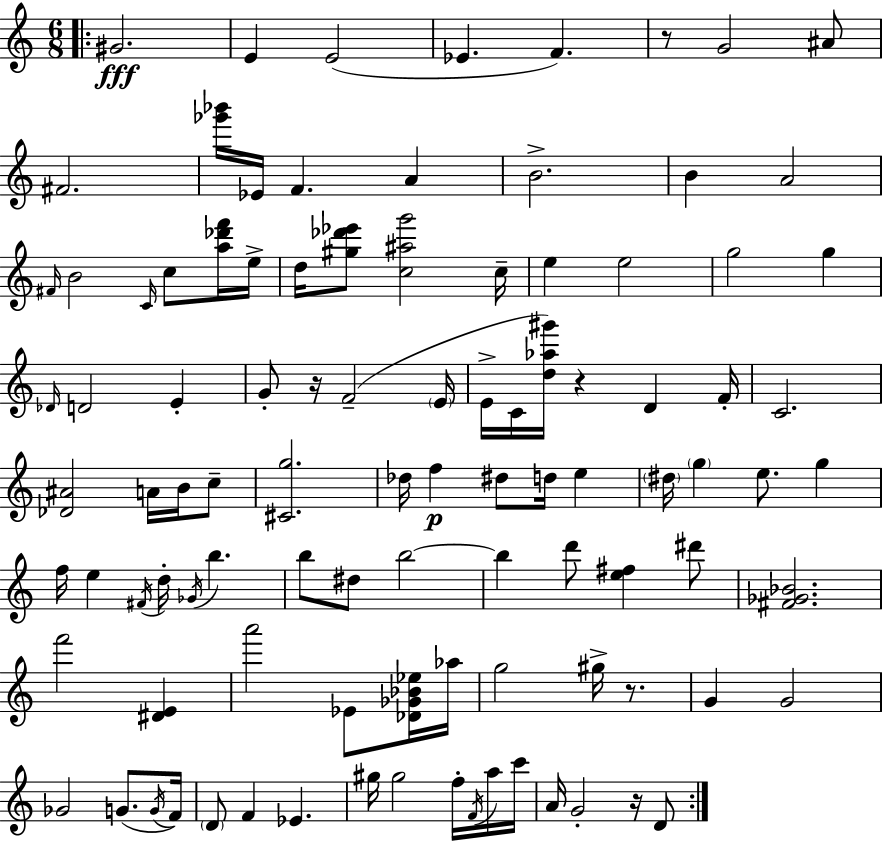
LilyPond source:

{
  \clef treble
  \numericTimeSignature
  \time 6/8
  \key a \minor
  \repeat volta 2 { \bar ".|:" gis'2.\fff | e'4 e'2( | ees'4. f'4.) | r8 g'2 ais'8 | \break fis'2. | <ges''' bes'''>16 ees'16 f'4. a'4 | b'2.-> | b'4 a'2 | \break \grace { fis'16 } b'2 \grace { c'16 } c''8 <a'' des''' f'''>16 e''16-> | d''16 <gis'' des''' ees'''>8 <c'' ais'' g'''>2 c''16-- | e''4 e''2 | g''2 g''4 | \break \grace { des'16 } d'2 e'4-. | g'8-. r16 f'2--( \parenthesize e'16 | e'16-> c'16 <d'' aes'' gis'''>16) r4 d'4 f'16-. | c'2. | \break <des' ais'>2 a'16 b'16 c''8-- | <cis' g''>2. | des''16 f''4\p dis''8 d''16 e''4 | \parenthesize dis''16 \parenthesize g''4 e''8. g''4 | \break f''16 e''4 \acciaccatura { fis'16 } d''16-. \acciaccatura { ges'16 } b''4. | b''8 dis''8 b''2~ | b''4 d'''8 <e'' fis''>4 dis'''8 | <fis' ges' bes'>2. | \break f'''2 <dis' e'>4 | a'''2 ees'8 <des' ges' bes' ees''>16 aes''16 | g''2 gis''16-> r8. | g'4 g'2 | \break ges'2 g'8.( \acciaccatura { g'16 } f'16) | \parenthesize d'8 f'4 ees'4. | gis''16 gis''2 f''16-. \acciaccatura { f'16 } a''16 c'''16 | a'16 g'2-. r16 d'8 | \break }
}